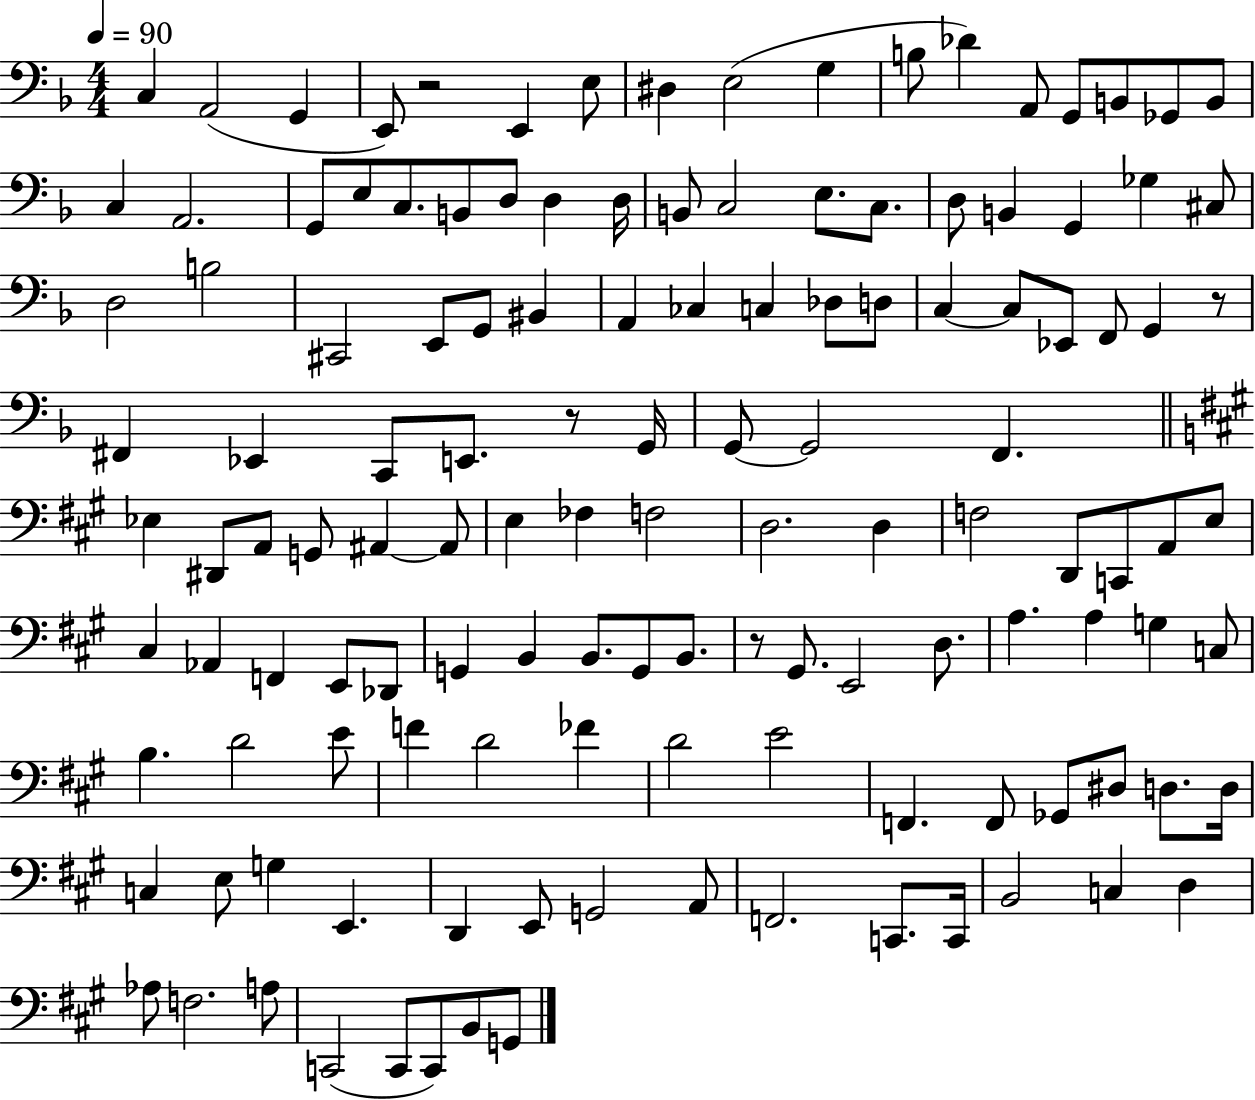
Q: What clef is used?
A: bass